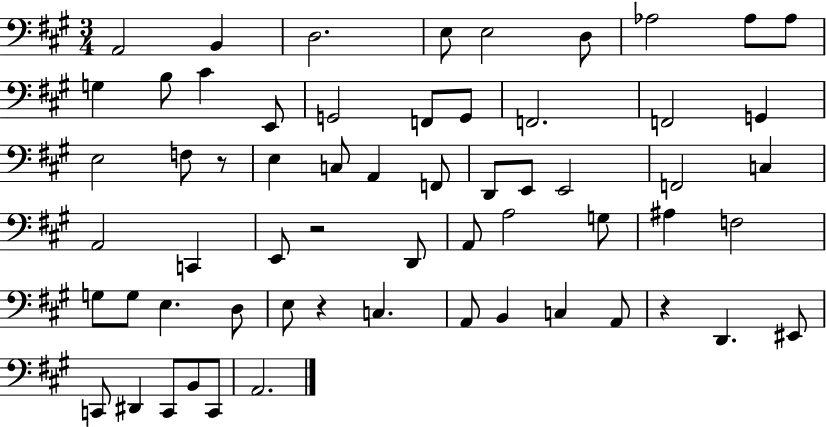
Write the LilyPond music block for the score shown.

{
  \clef bass
  \numericTimeSignature
  \time 3/4
  \key a \major
  a,2 b,4 | d2. | e8 e2 d8 | aes2 aes8 aes8 | \break g4 b8 cis'4 e,8 | g,2 f,8 g,8 | f,2. | f,2 g,4 | \break e2 f8 r8 | e4 c8 a,4 f,8 | d,8 e,8 e,2 | f,2 c4 | \break a,2 c,4 | e,8 r2 d,8 | a,8 a2 g8 | ais4 f2 | \break g8 g8 e4. d8 | e8 r4 c4. | a,8 b,4 c4 a,8 | r4 d,4. eis,8 | \break c,8 dis,4 c,8 b,8 c,8 | a,2. | \bar "|."
}